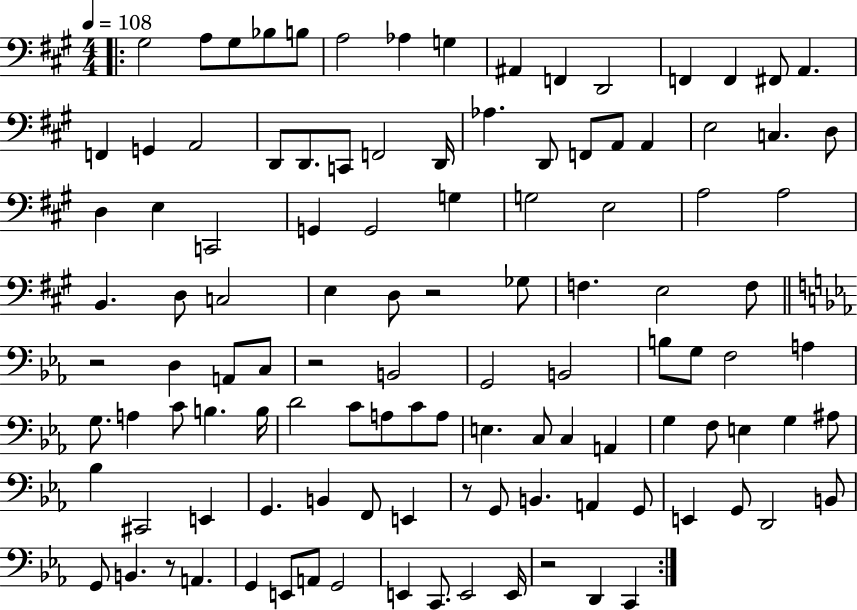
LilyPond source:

{
  \clef bass
  \numericTimeSignature
  \time 4/4
  \key a \major
  \tempo 4 = 108
  \repeat volta 2 { \bar ".|:" gis2 a8 gis8 bes8 b8 | a2 aes4 g4 | ais,4 f,4 d,2 | f,4 f,4 fis,8 a,4. | \break f,4 g,4 a,2 | d,8 d,8. c,8 f,2 d,16 | aes4. d,8 f,8 a,8 a,4 | e2 c4. d8 | \break d4 e4 c,2 | g,4 g,2 g4 | g2 e2 | a2 a2 | \break b,4. d8 c2 | e4 d8 r2 ges8 | f4. e2 f8 | \bar "||" \break \key ees \major r2 d4 a,8 c8 | r2 b,2 | g,2 b,2 | b8 g8 f2 a4 | \break g8. a4 c'8 b4. b16 | d'2 c'8 a8 c'8 a8 | e4. c8 c4 a,4 | g4 f8 e4 g4 ais8 | \break bes4 cis,2 e,4 | g,4. b,4 f,8 e,4 | r8 g,8 b,4. a,4 g,8 | e,4 g,8 d,2 b,8 | \break g,8 b,4. r8 a,4. | g,4 e,8 a,8 g,2 | e,4 c,8. e,2 e,16 | r2 d,4 c,4 | \break }
}